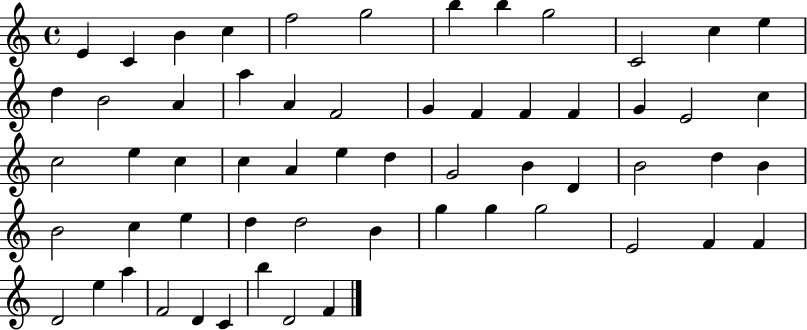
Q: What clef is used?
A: treble